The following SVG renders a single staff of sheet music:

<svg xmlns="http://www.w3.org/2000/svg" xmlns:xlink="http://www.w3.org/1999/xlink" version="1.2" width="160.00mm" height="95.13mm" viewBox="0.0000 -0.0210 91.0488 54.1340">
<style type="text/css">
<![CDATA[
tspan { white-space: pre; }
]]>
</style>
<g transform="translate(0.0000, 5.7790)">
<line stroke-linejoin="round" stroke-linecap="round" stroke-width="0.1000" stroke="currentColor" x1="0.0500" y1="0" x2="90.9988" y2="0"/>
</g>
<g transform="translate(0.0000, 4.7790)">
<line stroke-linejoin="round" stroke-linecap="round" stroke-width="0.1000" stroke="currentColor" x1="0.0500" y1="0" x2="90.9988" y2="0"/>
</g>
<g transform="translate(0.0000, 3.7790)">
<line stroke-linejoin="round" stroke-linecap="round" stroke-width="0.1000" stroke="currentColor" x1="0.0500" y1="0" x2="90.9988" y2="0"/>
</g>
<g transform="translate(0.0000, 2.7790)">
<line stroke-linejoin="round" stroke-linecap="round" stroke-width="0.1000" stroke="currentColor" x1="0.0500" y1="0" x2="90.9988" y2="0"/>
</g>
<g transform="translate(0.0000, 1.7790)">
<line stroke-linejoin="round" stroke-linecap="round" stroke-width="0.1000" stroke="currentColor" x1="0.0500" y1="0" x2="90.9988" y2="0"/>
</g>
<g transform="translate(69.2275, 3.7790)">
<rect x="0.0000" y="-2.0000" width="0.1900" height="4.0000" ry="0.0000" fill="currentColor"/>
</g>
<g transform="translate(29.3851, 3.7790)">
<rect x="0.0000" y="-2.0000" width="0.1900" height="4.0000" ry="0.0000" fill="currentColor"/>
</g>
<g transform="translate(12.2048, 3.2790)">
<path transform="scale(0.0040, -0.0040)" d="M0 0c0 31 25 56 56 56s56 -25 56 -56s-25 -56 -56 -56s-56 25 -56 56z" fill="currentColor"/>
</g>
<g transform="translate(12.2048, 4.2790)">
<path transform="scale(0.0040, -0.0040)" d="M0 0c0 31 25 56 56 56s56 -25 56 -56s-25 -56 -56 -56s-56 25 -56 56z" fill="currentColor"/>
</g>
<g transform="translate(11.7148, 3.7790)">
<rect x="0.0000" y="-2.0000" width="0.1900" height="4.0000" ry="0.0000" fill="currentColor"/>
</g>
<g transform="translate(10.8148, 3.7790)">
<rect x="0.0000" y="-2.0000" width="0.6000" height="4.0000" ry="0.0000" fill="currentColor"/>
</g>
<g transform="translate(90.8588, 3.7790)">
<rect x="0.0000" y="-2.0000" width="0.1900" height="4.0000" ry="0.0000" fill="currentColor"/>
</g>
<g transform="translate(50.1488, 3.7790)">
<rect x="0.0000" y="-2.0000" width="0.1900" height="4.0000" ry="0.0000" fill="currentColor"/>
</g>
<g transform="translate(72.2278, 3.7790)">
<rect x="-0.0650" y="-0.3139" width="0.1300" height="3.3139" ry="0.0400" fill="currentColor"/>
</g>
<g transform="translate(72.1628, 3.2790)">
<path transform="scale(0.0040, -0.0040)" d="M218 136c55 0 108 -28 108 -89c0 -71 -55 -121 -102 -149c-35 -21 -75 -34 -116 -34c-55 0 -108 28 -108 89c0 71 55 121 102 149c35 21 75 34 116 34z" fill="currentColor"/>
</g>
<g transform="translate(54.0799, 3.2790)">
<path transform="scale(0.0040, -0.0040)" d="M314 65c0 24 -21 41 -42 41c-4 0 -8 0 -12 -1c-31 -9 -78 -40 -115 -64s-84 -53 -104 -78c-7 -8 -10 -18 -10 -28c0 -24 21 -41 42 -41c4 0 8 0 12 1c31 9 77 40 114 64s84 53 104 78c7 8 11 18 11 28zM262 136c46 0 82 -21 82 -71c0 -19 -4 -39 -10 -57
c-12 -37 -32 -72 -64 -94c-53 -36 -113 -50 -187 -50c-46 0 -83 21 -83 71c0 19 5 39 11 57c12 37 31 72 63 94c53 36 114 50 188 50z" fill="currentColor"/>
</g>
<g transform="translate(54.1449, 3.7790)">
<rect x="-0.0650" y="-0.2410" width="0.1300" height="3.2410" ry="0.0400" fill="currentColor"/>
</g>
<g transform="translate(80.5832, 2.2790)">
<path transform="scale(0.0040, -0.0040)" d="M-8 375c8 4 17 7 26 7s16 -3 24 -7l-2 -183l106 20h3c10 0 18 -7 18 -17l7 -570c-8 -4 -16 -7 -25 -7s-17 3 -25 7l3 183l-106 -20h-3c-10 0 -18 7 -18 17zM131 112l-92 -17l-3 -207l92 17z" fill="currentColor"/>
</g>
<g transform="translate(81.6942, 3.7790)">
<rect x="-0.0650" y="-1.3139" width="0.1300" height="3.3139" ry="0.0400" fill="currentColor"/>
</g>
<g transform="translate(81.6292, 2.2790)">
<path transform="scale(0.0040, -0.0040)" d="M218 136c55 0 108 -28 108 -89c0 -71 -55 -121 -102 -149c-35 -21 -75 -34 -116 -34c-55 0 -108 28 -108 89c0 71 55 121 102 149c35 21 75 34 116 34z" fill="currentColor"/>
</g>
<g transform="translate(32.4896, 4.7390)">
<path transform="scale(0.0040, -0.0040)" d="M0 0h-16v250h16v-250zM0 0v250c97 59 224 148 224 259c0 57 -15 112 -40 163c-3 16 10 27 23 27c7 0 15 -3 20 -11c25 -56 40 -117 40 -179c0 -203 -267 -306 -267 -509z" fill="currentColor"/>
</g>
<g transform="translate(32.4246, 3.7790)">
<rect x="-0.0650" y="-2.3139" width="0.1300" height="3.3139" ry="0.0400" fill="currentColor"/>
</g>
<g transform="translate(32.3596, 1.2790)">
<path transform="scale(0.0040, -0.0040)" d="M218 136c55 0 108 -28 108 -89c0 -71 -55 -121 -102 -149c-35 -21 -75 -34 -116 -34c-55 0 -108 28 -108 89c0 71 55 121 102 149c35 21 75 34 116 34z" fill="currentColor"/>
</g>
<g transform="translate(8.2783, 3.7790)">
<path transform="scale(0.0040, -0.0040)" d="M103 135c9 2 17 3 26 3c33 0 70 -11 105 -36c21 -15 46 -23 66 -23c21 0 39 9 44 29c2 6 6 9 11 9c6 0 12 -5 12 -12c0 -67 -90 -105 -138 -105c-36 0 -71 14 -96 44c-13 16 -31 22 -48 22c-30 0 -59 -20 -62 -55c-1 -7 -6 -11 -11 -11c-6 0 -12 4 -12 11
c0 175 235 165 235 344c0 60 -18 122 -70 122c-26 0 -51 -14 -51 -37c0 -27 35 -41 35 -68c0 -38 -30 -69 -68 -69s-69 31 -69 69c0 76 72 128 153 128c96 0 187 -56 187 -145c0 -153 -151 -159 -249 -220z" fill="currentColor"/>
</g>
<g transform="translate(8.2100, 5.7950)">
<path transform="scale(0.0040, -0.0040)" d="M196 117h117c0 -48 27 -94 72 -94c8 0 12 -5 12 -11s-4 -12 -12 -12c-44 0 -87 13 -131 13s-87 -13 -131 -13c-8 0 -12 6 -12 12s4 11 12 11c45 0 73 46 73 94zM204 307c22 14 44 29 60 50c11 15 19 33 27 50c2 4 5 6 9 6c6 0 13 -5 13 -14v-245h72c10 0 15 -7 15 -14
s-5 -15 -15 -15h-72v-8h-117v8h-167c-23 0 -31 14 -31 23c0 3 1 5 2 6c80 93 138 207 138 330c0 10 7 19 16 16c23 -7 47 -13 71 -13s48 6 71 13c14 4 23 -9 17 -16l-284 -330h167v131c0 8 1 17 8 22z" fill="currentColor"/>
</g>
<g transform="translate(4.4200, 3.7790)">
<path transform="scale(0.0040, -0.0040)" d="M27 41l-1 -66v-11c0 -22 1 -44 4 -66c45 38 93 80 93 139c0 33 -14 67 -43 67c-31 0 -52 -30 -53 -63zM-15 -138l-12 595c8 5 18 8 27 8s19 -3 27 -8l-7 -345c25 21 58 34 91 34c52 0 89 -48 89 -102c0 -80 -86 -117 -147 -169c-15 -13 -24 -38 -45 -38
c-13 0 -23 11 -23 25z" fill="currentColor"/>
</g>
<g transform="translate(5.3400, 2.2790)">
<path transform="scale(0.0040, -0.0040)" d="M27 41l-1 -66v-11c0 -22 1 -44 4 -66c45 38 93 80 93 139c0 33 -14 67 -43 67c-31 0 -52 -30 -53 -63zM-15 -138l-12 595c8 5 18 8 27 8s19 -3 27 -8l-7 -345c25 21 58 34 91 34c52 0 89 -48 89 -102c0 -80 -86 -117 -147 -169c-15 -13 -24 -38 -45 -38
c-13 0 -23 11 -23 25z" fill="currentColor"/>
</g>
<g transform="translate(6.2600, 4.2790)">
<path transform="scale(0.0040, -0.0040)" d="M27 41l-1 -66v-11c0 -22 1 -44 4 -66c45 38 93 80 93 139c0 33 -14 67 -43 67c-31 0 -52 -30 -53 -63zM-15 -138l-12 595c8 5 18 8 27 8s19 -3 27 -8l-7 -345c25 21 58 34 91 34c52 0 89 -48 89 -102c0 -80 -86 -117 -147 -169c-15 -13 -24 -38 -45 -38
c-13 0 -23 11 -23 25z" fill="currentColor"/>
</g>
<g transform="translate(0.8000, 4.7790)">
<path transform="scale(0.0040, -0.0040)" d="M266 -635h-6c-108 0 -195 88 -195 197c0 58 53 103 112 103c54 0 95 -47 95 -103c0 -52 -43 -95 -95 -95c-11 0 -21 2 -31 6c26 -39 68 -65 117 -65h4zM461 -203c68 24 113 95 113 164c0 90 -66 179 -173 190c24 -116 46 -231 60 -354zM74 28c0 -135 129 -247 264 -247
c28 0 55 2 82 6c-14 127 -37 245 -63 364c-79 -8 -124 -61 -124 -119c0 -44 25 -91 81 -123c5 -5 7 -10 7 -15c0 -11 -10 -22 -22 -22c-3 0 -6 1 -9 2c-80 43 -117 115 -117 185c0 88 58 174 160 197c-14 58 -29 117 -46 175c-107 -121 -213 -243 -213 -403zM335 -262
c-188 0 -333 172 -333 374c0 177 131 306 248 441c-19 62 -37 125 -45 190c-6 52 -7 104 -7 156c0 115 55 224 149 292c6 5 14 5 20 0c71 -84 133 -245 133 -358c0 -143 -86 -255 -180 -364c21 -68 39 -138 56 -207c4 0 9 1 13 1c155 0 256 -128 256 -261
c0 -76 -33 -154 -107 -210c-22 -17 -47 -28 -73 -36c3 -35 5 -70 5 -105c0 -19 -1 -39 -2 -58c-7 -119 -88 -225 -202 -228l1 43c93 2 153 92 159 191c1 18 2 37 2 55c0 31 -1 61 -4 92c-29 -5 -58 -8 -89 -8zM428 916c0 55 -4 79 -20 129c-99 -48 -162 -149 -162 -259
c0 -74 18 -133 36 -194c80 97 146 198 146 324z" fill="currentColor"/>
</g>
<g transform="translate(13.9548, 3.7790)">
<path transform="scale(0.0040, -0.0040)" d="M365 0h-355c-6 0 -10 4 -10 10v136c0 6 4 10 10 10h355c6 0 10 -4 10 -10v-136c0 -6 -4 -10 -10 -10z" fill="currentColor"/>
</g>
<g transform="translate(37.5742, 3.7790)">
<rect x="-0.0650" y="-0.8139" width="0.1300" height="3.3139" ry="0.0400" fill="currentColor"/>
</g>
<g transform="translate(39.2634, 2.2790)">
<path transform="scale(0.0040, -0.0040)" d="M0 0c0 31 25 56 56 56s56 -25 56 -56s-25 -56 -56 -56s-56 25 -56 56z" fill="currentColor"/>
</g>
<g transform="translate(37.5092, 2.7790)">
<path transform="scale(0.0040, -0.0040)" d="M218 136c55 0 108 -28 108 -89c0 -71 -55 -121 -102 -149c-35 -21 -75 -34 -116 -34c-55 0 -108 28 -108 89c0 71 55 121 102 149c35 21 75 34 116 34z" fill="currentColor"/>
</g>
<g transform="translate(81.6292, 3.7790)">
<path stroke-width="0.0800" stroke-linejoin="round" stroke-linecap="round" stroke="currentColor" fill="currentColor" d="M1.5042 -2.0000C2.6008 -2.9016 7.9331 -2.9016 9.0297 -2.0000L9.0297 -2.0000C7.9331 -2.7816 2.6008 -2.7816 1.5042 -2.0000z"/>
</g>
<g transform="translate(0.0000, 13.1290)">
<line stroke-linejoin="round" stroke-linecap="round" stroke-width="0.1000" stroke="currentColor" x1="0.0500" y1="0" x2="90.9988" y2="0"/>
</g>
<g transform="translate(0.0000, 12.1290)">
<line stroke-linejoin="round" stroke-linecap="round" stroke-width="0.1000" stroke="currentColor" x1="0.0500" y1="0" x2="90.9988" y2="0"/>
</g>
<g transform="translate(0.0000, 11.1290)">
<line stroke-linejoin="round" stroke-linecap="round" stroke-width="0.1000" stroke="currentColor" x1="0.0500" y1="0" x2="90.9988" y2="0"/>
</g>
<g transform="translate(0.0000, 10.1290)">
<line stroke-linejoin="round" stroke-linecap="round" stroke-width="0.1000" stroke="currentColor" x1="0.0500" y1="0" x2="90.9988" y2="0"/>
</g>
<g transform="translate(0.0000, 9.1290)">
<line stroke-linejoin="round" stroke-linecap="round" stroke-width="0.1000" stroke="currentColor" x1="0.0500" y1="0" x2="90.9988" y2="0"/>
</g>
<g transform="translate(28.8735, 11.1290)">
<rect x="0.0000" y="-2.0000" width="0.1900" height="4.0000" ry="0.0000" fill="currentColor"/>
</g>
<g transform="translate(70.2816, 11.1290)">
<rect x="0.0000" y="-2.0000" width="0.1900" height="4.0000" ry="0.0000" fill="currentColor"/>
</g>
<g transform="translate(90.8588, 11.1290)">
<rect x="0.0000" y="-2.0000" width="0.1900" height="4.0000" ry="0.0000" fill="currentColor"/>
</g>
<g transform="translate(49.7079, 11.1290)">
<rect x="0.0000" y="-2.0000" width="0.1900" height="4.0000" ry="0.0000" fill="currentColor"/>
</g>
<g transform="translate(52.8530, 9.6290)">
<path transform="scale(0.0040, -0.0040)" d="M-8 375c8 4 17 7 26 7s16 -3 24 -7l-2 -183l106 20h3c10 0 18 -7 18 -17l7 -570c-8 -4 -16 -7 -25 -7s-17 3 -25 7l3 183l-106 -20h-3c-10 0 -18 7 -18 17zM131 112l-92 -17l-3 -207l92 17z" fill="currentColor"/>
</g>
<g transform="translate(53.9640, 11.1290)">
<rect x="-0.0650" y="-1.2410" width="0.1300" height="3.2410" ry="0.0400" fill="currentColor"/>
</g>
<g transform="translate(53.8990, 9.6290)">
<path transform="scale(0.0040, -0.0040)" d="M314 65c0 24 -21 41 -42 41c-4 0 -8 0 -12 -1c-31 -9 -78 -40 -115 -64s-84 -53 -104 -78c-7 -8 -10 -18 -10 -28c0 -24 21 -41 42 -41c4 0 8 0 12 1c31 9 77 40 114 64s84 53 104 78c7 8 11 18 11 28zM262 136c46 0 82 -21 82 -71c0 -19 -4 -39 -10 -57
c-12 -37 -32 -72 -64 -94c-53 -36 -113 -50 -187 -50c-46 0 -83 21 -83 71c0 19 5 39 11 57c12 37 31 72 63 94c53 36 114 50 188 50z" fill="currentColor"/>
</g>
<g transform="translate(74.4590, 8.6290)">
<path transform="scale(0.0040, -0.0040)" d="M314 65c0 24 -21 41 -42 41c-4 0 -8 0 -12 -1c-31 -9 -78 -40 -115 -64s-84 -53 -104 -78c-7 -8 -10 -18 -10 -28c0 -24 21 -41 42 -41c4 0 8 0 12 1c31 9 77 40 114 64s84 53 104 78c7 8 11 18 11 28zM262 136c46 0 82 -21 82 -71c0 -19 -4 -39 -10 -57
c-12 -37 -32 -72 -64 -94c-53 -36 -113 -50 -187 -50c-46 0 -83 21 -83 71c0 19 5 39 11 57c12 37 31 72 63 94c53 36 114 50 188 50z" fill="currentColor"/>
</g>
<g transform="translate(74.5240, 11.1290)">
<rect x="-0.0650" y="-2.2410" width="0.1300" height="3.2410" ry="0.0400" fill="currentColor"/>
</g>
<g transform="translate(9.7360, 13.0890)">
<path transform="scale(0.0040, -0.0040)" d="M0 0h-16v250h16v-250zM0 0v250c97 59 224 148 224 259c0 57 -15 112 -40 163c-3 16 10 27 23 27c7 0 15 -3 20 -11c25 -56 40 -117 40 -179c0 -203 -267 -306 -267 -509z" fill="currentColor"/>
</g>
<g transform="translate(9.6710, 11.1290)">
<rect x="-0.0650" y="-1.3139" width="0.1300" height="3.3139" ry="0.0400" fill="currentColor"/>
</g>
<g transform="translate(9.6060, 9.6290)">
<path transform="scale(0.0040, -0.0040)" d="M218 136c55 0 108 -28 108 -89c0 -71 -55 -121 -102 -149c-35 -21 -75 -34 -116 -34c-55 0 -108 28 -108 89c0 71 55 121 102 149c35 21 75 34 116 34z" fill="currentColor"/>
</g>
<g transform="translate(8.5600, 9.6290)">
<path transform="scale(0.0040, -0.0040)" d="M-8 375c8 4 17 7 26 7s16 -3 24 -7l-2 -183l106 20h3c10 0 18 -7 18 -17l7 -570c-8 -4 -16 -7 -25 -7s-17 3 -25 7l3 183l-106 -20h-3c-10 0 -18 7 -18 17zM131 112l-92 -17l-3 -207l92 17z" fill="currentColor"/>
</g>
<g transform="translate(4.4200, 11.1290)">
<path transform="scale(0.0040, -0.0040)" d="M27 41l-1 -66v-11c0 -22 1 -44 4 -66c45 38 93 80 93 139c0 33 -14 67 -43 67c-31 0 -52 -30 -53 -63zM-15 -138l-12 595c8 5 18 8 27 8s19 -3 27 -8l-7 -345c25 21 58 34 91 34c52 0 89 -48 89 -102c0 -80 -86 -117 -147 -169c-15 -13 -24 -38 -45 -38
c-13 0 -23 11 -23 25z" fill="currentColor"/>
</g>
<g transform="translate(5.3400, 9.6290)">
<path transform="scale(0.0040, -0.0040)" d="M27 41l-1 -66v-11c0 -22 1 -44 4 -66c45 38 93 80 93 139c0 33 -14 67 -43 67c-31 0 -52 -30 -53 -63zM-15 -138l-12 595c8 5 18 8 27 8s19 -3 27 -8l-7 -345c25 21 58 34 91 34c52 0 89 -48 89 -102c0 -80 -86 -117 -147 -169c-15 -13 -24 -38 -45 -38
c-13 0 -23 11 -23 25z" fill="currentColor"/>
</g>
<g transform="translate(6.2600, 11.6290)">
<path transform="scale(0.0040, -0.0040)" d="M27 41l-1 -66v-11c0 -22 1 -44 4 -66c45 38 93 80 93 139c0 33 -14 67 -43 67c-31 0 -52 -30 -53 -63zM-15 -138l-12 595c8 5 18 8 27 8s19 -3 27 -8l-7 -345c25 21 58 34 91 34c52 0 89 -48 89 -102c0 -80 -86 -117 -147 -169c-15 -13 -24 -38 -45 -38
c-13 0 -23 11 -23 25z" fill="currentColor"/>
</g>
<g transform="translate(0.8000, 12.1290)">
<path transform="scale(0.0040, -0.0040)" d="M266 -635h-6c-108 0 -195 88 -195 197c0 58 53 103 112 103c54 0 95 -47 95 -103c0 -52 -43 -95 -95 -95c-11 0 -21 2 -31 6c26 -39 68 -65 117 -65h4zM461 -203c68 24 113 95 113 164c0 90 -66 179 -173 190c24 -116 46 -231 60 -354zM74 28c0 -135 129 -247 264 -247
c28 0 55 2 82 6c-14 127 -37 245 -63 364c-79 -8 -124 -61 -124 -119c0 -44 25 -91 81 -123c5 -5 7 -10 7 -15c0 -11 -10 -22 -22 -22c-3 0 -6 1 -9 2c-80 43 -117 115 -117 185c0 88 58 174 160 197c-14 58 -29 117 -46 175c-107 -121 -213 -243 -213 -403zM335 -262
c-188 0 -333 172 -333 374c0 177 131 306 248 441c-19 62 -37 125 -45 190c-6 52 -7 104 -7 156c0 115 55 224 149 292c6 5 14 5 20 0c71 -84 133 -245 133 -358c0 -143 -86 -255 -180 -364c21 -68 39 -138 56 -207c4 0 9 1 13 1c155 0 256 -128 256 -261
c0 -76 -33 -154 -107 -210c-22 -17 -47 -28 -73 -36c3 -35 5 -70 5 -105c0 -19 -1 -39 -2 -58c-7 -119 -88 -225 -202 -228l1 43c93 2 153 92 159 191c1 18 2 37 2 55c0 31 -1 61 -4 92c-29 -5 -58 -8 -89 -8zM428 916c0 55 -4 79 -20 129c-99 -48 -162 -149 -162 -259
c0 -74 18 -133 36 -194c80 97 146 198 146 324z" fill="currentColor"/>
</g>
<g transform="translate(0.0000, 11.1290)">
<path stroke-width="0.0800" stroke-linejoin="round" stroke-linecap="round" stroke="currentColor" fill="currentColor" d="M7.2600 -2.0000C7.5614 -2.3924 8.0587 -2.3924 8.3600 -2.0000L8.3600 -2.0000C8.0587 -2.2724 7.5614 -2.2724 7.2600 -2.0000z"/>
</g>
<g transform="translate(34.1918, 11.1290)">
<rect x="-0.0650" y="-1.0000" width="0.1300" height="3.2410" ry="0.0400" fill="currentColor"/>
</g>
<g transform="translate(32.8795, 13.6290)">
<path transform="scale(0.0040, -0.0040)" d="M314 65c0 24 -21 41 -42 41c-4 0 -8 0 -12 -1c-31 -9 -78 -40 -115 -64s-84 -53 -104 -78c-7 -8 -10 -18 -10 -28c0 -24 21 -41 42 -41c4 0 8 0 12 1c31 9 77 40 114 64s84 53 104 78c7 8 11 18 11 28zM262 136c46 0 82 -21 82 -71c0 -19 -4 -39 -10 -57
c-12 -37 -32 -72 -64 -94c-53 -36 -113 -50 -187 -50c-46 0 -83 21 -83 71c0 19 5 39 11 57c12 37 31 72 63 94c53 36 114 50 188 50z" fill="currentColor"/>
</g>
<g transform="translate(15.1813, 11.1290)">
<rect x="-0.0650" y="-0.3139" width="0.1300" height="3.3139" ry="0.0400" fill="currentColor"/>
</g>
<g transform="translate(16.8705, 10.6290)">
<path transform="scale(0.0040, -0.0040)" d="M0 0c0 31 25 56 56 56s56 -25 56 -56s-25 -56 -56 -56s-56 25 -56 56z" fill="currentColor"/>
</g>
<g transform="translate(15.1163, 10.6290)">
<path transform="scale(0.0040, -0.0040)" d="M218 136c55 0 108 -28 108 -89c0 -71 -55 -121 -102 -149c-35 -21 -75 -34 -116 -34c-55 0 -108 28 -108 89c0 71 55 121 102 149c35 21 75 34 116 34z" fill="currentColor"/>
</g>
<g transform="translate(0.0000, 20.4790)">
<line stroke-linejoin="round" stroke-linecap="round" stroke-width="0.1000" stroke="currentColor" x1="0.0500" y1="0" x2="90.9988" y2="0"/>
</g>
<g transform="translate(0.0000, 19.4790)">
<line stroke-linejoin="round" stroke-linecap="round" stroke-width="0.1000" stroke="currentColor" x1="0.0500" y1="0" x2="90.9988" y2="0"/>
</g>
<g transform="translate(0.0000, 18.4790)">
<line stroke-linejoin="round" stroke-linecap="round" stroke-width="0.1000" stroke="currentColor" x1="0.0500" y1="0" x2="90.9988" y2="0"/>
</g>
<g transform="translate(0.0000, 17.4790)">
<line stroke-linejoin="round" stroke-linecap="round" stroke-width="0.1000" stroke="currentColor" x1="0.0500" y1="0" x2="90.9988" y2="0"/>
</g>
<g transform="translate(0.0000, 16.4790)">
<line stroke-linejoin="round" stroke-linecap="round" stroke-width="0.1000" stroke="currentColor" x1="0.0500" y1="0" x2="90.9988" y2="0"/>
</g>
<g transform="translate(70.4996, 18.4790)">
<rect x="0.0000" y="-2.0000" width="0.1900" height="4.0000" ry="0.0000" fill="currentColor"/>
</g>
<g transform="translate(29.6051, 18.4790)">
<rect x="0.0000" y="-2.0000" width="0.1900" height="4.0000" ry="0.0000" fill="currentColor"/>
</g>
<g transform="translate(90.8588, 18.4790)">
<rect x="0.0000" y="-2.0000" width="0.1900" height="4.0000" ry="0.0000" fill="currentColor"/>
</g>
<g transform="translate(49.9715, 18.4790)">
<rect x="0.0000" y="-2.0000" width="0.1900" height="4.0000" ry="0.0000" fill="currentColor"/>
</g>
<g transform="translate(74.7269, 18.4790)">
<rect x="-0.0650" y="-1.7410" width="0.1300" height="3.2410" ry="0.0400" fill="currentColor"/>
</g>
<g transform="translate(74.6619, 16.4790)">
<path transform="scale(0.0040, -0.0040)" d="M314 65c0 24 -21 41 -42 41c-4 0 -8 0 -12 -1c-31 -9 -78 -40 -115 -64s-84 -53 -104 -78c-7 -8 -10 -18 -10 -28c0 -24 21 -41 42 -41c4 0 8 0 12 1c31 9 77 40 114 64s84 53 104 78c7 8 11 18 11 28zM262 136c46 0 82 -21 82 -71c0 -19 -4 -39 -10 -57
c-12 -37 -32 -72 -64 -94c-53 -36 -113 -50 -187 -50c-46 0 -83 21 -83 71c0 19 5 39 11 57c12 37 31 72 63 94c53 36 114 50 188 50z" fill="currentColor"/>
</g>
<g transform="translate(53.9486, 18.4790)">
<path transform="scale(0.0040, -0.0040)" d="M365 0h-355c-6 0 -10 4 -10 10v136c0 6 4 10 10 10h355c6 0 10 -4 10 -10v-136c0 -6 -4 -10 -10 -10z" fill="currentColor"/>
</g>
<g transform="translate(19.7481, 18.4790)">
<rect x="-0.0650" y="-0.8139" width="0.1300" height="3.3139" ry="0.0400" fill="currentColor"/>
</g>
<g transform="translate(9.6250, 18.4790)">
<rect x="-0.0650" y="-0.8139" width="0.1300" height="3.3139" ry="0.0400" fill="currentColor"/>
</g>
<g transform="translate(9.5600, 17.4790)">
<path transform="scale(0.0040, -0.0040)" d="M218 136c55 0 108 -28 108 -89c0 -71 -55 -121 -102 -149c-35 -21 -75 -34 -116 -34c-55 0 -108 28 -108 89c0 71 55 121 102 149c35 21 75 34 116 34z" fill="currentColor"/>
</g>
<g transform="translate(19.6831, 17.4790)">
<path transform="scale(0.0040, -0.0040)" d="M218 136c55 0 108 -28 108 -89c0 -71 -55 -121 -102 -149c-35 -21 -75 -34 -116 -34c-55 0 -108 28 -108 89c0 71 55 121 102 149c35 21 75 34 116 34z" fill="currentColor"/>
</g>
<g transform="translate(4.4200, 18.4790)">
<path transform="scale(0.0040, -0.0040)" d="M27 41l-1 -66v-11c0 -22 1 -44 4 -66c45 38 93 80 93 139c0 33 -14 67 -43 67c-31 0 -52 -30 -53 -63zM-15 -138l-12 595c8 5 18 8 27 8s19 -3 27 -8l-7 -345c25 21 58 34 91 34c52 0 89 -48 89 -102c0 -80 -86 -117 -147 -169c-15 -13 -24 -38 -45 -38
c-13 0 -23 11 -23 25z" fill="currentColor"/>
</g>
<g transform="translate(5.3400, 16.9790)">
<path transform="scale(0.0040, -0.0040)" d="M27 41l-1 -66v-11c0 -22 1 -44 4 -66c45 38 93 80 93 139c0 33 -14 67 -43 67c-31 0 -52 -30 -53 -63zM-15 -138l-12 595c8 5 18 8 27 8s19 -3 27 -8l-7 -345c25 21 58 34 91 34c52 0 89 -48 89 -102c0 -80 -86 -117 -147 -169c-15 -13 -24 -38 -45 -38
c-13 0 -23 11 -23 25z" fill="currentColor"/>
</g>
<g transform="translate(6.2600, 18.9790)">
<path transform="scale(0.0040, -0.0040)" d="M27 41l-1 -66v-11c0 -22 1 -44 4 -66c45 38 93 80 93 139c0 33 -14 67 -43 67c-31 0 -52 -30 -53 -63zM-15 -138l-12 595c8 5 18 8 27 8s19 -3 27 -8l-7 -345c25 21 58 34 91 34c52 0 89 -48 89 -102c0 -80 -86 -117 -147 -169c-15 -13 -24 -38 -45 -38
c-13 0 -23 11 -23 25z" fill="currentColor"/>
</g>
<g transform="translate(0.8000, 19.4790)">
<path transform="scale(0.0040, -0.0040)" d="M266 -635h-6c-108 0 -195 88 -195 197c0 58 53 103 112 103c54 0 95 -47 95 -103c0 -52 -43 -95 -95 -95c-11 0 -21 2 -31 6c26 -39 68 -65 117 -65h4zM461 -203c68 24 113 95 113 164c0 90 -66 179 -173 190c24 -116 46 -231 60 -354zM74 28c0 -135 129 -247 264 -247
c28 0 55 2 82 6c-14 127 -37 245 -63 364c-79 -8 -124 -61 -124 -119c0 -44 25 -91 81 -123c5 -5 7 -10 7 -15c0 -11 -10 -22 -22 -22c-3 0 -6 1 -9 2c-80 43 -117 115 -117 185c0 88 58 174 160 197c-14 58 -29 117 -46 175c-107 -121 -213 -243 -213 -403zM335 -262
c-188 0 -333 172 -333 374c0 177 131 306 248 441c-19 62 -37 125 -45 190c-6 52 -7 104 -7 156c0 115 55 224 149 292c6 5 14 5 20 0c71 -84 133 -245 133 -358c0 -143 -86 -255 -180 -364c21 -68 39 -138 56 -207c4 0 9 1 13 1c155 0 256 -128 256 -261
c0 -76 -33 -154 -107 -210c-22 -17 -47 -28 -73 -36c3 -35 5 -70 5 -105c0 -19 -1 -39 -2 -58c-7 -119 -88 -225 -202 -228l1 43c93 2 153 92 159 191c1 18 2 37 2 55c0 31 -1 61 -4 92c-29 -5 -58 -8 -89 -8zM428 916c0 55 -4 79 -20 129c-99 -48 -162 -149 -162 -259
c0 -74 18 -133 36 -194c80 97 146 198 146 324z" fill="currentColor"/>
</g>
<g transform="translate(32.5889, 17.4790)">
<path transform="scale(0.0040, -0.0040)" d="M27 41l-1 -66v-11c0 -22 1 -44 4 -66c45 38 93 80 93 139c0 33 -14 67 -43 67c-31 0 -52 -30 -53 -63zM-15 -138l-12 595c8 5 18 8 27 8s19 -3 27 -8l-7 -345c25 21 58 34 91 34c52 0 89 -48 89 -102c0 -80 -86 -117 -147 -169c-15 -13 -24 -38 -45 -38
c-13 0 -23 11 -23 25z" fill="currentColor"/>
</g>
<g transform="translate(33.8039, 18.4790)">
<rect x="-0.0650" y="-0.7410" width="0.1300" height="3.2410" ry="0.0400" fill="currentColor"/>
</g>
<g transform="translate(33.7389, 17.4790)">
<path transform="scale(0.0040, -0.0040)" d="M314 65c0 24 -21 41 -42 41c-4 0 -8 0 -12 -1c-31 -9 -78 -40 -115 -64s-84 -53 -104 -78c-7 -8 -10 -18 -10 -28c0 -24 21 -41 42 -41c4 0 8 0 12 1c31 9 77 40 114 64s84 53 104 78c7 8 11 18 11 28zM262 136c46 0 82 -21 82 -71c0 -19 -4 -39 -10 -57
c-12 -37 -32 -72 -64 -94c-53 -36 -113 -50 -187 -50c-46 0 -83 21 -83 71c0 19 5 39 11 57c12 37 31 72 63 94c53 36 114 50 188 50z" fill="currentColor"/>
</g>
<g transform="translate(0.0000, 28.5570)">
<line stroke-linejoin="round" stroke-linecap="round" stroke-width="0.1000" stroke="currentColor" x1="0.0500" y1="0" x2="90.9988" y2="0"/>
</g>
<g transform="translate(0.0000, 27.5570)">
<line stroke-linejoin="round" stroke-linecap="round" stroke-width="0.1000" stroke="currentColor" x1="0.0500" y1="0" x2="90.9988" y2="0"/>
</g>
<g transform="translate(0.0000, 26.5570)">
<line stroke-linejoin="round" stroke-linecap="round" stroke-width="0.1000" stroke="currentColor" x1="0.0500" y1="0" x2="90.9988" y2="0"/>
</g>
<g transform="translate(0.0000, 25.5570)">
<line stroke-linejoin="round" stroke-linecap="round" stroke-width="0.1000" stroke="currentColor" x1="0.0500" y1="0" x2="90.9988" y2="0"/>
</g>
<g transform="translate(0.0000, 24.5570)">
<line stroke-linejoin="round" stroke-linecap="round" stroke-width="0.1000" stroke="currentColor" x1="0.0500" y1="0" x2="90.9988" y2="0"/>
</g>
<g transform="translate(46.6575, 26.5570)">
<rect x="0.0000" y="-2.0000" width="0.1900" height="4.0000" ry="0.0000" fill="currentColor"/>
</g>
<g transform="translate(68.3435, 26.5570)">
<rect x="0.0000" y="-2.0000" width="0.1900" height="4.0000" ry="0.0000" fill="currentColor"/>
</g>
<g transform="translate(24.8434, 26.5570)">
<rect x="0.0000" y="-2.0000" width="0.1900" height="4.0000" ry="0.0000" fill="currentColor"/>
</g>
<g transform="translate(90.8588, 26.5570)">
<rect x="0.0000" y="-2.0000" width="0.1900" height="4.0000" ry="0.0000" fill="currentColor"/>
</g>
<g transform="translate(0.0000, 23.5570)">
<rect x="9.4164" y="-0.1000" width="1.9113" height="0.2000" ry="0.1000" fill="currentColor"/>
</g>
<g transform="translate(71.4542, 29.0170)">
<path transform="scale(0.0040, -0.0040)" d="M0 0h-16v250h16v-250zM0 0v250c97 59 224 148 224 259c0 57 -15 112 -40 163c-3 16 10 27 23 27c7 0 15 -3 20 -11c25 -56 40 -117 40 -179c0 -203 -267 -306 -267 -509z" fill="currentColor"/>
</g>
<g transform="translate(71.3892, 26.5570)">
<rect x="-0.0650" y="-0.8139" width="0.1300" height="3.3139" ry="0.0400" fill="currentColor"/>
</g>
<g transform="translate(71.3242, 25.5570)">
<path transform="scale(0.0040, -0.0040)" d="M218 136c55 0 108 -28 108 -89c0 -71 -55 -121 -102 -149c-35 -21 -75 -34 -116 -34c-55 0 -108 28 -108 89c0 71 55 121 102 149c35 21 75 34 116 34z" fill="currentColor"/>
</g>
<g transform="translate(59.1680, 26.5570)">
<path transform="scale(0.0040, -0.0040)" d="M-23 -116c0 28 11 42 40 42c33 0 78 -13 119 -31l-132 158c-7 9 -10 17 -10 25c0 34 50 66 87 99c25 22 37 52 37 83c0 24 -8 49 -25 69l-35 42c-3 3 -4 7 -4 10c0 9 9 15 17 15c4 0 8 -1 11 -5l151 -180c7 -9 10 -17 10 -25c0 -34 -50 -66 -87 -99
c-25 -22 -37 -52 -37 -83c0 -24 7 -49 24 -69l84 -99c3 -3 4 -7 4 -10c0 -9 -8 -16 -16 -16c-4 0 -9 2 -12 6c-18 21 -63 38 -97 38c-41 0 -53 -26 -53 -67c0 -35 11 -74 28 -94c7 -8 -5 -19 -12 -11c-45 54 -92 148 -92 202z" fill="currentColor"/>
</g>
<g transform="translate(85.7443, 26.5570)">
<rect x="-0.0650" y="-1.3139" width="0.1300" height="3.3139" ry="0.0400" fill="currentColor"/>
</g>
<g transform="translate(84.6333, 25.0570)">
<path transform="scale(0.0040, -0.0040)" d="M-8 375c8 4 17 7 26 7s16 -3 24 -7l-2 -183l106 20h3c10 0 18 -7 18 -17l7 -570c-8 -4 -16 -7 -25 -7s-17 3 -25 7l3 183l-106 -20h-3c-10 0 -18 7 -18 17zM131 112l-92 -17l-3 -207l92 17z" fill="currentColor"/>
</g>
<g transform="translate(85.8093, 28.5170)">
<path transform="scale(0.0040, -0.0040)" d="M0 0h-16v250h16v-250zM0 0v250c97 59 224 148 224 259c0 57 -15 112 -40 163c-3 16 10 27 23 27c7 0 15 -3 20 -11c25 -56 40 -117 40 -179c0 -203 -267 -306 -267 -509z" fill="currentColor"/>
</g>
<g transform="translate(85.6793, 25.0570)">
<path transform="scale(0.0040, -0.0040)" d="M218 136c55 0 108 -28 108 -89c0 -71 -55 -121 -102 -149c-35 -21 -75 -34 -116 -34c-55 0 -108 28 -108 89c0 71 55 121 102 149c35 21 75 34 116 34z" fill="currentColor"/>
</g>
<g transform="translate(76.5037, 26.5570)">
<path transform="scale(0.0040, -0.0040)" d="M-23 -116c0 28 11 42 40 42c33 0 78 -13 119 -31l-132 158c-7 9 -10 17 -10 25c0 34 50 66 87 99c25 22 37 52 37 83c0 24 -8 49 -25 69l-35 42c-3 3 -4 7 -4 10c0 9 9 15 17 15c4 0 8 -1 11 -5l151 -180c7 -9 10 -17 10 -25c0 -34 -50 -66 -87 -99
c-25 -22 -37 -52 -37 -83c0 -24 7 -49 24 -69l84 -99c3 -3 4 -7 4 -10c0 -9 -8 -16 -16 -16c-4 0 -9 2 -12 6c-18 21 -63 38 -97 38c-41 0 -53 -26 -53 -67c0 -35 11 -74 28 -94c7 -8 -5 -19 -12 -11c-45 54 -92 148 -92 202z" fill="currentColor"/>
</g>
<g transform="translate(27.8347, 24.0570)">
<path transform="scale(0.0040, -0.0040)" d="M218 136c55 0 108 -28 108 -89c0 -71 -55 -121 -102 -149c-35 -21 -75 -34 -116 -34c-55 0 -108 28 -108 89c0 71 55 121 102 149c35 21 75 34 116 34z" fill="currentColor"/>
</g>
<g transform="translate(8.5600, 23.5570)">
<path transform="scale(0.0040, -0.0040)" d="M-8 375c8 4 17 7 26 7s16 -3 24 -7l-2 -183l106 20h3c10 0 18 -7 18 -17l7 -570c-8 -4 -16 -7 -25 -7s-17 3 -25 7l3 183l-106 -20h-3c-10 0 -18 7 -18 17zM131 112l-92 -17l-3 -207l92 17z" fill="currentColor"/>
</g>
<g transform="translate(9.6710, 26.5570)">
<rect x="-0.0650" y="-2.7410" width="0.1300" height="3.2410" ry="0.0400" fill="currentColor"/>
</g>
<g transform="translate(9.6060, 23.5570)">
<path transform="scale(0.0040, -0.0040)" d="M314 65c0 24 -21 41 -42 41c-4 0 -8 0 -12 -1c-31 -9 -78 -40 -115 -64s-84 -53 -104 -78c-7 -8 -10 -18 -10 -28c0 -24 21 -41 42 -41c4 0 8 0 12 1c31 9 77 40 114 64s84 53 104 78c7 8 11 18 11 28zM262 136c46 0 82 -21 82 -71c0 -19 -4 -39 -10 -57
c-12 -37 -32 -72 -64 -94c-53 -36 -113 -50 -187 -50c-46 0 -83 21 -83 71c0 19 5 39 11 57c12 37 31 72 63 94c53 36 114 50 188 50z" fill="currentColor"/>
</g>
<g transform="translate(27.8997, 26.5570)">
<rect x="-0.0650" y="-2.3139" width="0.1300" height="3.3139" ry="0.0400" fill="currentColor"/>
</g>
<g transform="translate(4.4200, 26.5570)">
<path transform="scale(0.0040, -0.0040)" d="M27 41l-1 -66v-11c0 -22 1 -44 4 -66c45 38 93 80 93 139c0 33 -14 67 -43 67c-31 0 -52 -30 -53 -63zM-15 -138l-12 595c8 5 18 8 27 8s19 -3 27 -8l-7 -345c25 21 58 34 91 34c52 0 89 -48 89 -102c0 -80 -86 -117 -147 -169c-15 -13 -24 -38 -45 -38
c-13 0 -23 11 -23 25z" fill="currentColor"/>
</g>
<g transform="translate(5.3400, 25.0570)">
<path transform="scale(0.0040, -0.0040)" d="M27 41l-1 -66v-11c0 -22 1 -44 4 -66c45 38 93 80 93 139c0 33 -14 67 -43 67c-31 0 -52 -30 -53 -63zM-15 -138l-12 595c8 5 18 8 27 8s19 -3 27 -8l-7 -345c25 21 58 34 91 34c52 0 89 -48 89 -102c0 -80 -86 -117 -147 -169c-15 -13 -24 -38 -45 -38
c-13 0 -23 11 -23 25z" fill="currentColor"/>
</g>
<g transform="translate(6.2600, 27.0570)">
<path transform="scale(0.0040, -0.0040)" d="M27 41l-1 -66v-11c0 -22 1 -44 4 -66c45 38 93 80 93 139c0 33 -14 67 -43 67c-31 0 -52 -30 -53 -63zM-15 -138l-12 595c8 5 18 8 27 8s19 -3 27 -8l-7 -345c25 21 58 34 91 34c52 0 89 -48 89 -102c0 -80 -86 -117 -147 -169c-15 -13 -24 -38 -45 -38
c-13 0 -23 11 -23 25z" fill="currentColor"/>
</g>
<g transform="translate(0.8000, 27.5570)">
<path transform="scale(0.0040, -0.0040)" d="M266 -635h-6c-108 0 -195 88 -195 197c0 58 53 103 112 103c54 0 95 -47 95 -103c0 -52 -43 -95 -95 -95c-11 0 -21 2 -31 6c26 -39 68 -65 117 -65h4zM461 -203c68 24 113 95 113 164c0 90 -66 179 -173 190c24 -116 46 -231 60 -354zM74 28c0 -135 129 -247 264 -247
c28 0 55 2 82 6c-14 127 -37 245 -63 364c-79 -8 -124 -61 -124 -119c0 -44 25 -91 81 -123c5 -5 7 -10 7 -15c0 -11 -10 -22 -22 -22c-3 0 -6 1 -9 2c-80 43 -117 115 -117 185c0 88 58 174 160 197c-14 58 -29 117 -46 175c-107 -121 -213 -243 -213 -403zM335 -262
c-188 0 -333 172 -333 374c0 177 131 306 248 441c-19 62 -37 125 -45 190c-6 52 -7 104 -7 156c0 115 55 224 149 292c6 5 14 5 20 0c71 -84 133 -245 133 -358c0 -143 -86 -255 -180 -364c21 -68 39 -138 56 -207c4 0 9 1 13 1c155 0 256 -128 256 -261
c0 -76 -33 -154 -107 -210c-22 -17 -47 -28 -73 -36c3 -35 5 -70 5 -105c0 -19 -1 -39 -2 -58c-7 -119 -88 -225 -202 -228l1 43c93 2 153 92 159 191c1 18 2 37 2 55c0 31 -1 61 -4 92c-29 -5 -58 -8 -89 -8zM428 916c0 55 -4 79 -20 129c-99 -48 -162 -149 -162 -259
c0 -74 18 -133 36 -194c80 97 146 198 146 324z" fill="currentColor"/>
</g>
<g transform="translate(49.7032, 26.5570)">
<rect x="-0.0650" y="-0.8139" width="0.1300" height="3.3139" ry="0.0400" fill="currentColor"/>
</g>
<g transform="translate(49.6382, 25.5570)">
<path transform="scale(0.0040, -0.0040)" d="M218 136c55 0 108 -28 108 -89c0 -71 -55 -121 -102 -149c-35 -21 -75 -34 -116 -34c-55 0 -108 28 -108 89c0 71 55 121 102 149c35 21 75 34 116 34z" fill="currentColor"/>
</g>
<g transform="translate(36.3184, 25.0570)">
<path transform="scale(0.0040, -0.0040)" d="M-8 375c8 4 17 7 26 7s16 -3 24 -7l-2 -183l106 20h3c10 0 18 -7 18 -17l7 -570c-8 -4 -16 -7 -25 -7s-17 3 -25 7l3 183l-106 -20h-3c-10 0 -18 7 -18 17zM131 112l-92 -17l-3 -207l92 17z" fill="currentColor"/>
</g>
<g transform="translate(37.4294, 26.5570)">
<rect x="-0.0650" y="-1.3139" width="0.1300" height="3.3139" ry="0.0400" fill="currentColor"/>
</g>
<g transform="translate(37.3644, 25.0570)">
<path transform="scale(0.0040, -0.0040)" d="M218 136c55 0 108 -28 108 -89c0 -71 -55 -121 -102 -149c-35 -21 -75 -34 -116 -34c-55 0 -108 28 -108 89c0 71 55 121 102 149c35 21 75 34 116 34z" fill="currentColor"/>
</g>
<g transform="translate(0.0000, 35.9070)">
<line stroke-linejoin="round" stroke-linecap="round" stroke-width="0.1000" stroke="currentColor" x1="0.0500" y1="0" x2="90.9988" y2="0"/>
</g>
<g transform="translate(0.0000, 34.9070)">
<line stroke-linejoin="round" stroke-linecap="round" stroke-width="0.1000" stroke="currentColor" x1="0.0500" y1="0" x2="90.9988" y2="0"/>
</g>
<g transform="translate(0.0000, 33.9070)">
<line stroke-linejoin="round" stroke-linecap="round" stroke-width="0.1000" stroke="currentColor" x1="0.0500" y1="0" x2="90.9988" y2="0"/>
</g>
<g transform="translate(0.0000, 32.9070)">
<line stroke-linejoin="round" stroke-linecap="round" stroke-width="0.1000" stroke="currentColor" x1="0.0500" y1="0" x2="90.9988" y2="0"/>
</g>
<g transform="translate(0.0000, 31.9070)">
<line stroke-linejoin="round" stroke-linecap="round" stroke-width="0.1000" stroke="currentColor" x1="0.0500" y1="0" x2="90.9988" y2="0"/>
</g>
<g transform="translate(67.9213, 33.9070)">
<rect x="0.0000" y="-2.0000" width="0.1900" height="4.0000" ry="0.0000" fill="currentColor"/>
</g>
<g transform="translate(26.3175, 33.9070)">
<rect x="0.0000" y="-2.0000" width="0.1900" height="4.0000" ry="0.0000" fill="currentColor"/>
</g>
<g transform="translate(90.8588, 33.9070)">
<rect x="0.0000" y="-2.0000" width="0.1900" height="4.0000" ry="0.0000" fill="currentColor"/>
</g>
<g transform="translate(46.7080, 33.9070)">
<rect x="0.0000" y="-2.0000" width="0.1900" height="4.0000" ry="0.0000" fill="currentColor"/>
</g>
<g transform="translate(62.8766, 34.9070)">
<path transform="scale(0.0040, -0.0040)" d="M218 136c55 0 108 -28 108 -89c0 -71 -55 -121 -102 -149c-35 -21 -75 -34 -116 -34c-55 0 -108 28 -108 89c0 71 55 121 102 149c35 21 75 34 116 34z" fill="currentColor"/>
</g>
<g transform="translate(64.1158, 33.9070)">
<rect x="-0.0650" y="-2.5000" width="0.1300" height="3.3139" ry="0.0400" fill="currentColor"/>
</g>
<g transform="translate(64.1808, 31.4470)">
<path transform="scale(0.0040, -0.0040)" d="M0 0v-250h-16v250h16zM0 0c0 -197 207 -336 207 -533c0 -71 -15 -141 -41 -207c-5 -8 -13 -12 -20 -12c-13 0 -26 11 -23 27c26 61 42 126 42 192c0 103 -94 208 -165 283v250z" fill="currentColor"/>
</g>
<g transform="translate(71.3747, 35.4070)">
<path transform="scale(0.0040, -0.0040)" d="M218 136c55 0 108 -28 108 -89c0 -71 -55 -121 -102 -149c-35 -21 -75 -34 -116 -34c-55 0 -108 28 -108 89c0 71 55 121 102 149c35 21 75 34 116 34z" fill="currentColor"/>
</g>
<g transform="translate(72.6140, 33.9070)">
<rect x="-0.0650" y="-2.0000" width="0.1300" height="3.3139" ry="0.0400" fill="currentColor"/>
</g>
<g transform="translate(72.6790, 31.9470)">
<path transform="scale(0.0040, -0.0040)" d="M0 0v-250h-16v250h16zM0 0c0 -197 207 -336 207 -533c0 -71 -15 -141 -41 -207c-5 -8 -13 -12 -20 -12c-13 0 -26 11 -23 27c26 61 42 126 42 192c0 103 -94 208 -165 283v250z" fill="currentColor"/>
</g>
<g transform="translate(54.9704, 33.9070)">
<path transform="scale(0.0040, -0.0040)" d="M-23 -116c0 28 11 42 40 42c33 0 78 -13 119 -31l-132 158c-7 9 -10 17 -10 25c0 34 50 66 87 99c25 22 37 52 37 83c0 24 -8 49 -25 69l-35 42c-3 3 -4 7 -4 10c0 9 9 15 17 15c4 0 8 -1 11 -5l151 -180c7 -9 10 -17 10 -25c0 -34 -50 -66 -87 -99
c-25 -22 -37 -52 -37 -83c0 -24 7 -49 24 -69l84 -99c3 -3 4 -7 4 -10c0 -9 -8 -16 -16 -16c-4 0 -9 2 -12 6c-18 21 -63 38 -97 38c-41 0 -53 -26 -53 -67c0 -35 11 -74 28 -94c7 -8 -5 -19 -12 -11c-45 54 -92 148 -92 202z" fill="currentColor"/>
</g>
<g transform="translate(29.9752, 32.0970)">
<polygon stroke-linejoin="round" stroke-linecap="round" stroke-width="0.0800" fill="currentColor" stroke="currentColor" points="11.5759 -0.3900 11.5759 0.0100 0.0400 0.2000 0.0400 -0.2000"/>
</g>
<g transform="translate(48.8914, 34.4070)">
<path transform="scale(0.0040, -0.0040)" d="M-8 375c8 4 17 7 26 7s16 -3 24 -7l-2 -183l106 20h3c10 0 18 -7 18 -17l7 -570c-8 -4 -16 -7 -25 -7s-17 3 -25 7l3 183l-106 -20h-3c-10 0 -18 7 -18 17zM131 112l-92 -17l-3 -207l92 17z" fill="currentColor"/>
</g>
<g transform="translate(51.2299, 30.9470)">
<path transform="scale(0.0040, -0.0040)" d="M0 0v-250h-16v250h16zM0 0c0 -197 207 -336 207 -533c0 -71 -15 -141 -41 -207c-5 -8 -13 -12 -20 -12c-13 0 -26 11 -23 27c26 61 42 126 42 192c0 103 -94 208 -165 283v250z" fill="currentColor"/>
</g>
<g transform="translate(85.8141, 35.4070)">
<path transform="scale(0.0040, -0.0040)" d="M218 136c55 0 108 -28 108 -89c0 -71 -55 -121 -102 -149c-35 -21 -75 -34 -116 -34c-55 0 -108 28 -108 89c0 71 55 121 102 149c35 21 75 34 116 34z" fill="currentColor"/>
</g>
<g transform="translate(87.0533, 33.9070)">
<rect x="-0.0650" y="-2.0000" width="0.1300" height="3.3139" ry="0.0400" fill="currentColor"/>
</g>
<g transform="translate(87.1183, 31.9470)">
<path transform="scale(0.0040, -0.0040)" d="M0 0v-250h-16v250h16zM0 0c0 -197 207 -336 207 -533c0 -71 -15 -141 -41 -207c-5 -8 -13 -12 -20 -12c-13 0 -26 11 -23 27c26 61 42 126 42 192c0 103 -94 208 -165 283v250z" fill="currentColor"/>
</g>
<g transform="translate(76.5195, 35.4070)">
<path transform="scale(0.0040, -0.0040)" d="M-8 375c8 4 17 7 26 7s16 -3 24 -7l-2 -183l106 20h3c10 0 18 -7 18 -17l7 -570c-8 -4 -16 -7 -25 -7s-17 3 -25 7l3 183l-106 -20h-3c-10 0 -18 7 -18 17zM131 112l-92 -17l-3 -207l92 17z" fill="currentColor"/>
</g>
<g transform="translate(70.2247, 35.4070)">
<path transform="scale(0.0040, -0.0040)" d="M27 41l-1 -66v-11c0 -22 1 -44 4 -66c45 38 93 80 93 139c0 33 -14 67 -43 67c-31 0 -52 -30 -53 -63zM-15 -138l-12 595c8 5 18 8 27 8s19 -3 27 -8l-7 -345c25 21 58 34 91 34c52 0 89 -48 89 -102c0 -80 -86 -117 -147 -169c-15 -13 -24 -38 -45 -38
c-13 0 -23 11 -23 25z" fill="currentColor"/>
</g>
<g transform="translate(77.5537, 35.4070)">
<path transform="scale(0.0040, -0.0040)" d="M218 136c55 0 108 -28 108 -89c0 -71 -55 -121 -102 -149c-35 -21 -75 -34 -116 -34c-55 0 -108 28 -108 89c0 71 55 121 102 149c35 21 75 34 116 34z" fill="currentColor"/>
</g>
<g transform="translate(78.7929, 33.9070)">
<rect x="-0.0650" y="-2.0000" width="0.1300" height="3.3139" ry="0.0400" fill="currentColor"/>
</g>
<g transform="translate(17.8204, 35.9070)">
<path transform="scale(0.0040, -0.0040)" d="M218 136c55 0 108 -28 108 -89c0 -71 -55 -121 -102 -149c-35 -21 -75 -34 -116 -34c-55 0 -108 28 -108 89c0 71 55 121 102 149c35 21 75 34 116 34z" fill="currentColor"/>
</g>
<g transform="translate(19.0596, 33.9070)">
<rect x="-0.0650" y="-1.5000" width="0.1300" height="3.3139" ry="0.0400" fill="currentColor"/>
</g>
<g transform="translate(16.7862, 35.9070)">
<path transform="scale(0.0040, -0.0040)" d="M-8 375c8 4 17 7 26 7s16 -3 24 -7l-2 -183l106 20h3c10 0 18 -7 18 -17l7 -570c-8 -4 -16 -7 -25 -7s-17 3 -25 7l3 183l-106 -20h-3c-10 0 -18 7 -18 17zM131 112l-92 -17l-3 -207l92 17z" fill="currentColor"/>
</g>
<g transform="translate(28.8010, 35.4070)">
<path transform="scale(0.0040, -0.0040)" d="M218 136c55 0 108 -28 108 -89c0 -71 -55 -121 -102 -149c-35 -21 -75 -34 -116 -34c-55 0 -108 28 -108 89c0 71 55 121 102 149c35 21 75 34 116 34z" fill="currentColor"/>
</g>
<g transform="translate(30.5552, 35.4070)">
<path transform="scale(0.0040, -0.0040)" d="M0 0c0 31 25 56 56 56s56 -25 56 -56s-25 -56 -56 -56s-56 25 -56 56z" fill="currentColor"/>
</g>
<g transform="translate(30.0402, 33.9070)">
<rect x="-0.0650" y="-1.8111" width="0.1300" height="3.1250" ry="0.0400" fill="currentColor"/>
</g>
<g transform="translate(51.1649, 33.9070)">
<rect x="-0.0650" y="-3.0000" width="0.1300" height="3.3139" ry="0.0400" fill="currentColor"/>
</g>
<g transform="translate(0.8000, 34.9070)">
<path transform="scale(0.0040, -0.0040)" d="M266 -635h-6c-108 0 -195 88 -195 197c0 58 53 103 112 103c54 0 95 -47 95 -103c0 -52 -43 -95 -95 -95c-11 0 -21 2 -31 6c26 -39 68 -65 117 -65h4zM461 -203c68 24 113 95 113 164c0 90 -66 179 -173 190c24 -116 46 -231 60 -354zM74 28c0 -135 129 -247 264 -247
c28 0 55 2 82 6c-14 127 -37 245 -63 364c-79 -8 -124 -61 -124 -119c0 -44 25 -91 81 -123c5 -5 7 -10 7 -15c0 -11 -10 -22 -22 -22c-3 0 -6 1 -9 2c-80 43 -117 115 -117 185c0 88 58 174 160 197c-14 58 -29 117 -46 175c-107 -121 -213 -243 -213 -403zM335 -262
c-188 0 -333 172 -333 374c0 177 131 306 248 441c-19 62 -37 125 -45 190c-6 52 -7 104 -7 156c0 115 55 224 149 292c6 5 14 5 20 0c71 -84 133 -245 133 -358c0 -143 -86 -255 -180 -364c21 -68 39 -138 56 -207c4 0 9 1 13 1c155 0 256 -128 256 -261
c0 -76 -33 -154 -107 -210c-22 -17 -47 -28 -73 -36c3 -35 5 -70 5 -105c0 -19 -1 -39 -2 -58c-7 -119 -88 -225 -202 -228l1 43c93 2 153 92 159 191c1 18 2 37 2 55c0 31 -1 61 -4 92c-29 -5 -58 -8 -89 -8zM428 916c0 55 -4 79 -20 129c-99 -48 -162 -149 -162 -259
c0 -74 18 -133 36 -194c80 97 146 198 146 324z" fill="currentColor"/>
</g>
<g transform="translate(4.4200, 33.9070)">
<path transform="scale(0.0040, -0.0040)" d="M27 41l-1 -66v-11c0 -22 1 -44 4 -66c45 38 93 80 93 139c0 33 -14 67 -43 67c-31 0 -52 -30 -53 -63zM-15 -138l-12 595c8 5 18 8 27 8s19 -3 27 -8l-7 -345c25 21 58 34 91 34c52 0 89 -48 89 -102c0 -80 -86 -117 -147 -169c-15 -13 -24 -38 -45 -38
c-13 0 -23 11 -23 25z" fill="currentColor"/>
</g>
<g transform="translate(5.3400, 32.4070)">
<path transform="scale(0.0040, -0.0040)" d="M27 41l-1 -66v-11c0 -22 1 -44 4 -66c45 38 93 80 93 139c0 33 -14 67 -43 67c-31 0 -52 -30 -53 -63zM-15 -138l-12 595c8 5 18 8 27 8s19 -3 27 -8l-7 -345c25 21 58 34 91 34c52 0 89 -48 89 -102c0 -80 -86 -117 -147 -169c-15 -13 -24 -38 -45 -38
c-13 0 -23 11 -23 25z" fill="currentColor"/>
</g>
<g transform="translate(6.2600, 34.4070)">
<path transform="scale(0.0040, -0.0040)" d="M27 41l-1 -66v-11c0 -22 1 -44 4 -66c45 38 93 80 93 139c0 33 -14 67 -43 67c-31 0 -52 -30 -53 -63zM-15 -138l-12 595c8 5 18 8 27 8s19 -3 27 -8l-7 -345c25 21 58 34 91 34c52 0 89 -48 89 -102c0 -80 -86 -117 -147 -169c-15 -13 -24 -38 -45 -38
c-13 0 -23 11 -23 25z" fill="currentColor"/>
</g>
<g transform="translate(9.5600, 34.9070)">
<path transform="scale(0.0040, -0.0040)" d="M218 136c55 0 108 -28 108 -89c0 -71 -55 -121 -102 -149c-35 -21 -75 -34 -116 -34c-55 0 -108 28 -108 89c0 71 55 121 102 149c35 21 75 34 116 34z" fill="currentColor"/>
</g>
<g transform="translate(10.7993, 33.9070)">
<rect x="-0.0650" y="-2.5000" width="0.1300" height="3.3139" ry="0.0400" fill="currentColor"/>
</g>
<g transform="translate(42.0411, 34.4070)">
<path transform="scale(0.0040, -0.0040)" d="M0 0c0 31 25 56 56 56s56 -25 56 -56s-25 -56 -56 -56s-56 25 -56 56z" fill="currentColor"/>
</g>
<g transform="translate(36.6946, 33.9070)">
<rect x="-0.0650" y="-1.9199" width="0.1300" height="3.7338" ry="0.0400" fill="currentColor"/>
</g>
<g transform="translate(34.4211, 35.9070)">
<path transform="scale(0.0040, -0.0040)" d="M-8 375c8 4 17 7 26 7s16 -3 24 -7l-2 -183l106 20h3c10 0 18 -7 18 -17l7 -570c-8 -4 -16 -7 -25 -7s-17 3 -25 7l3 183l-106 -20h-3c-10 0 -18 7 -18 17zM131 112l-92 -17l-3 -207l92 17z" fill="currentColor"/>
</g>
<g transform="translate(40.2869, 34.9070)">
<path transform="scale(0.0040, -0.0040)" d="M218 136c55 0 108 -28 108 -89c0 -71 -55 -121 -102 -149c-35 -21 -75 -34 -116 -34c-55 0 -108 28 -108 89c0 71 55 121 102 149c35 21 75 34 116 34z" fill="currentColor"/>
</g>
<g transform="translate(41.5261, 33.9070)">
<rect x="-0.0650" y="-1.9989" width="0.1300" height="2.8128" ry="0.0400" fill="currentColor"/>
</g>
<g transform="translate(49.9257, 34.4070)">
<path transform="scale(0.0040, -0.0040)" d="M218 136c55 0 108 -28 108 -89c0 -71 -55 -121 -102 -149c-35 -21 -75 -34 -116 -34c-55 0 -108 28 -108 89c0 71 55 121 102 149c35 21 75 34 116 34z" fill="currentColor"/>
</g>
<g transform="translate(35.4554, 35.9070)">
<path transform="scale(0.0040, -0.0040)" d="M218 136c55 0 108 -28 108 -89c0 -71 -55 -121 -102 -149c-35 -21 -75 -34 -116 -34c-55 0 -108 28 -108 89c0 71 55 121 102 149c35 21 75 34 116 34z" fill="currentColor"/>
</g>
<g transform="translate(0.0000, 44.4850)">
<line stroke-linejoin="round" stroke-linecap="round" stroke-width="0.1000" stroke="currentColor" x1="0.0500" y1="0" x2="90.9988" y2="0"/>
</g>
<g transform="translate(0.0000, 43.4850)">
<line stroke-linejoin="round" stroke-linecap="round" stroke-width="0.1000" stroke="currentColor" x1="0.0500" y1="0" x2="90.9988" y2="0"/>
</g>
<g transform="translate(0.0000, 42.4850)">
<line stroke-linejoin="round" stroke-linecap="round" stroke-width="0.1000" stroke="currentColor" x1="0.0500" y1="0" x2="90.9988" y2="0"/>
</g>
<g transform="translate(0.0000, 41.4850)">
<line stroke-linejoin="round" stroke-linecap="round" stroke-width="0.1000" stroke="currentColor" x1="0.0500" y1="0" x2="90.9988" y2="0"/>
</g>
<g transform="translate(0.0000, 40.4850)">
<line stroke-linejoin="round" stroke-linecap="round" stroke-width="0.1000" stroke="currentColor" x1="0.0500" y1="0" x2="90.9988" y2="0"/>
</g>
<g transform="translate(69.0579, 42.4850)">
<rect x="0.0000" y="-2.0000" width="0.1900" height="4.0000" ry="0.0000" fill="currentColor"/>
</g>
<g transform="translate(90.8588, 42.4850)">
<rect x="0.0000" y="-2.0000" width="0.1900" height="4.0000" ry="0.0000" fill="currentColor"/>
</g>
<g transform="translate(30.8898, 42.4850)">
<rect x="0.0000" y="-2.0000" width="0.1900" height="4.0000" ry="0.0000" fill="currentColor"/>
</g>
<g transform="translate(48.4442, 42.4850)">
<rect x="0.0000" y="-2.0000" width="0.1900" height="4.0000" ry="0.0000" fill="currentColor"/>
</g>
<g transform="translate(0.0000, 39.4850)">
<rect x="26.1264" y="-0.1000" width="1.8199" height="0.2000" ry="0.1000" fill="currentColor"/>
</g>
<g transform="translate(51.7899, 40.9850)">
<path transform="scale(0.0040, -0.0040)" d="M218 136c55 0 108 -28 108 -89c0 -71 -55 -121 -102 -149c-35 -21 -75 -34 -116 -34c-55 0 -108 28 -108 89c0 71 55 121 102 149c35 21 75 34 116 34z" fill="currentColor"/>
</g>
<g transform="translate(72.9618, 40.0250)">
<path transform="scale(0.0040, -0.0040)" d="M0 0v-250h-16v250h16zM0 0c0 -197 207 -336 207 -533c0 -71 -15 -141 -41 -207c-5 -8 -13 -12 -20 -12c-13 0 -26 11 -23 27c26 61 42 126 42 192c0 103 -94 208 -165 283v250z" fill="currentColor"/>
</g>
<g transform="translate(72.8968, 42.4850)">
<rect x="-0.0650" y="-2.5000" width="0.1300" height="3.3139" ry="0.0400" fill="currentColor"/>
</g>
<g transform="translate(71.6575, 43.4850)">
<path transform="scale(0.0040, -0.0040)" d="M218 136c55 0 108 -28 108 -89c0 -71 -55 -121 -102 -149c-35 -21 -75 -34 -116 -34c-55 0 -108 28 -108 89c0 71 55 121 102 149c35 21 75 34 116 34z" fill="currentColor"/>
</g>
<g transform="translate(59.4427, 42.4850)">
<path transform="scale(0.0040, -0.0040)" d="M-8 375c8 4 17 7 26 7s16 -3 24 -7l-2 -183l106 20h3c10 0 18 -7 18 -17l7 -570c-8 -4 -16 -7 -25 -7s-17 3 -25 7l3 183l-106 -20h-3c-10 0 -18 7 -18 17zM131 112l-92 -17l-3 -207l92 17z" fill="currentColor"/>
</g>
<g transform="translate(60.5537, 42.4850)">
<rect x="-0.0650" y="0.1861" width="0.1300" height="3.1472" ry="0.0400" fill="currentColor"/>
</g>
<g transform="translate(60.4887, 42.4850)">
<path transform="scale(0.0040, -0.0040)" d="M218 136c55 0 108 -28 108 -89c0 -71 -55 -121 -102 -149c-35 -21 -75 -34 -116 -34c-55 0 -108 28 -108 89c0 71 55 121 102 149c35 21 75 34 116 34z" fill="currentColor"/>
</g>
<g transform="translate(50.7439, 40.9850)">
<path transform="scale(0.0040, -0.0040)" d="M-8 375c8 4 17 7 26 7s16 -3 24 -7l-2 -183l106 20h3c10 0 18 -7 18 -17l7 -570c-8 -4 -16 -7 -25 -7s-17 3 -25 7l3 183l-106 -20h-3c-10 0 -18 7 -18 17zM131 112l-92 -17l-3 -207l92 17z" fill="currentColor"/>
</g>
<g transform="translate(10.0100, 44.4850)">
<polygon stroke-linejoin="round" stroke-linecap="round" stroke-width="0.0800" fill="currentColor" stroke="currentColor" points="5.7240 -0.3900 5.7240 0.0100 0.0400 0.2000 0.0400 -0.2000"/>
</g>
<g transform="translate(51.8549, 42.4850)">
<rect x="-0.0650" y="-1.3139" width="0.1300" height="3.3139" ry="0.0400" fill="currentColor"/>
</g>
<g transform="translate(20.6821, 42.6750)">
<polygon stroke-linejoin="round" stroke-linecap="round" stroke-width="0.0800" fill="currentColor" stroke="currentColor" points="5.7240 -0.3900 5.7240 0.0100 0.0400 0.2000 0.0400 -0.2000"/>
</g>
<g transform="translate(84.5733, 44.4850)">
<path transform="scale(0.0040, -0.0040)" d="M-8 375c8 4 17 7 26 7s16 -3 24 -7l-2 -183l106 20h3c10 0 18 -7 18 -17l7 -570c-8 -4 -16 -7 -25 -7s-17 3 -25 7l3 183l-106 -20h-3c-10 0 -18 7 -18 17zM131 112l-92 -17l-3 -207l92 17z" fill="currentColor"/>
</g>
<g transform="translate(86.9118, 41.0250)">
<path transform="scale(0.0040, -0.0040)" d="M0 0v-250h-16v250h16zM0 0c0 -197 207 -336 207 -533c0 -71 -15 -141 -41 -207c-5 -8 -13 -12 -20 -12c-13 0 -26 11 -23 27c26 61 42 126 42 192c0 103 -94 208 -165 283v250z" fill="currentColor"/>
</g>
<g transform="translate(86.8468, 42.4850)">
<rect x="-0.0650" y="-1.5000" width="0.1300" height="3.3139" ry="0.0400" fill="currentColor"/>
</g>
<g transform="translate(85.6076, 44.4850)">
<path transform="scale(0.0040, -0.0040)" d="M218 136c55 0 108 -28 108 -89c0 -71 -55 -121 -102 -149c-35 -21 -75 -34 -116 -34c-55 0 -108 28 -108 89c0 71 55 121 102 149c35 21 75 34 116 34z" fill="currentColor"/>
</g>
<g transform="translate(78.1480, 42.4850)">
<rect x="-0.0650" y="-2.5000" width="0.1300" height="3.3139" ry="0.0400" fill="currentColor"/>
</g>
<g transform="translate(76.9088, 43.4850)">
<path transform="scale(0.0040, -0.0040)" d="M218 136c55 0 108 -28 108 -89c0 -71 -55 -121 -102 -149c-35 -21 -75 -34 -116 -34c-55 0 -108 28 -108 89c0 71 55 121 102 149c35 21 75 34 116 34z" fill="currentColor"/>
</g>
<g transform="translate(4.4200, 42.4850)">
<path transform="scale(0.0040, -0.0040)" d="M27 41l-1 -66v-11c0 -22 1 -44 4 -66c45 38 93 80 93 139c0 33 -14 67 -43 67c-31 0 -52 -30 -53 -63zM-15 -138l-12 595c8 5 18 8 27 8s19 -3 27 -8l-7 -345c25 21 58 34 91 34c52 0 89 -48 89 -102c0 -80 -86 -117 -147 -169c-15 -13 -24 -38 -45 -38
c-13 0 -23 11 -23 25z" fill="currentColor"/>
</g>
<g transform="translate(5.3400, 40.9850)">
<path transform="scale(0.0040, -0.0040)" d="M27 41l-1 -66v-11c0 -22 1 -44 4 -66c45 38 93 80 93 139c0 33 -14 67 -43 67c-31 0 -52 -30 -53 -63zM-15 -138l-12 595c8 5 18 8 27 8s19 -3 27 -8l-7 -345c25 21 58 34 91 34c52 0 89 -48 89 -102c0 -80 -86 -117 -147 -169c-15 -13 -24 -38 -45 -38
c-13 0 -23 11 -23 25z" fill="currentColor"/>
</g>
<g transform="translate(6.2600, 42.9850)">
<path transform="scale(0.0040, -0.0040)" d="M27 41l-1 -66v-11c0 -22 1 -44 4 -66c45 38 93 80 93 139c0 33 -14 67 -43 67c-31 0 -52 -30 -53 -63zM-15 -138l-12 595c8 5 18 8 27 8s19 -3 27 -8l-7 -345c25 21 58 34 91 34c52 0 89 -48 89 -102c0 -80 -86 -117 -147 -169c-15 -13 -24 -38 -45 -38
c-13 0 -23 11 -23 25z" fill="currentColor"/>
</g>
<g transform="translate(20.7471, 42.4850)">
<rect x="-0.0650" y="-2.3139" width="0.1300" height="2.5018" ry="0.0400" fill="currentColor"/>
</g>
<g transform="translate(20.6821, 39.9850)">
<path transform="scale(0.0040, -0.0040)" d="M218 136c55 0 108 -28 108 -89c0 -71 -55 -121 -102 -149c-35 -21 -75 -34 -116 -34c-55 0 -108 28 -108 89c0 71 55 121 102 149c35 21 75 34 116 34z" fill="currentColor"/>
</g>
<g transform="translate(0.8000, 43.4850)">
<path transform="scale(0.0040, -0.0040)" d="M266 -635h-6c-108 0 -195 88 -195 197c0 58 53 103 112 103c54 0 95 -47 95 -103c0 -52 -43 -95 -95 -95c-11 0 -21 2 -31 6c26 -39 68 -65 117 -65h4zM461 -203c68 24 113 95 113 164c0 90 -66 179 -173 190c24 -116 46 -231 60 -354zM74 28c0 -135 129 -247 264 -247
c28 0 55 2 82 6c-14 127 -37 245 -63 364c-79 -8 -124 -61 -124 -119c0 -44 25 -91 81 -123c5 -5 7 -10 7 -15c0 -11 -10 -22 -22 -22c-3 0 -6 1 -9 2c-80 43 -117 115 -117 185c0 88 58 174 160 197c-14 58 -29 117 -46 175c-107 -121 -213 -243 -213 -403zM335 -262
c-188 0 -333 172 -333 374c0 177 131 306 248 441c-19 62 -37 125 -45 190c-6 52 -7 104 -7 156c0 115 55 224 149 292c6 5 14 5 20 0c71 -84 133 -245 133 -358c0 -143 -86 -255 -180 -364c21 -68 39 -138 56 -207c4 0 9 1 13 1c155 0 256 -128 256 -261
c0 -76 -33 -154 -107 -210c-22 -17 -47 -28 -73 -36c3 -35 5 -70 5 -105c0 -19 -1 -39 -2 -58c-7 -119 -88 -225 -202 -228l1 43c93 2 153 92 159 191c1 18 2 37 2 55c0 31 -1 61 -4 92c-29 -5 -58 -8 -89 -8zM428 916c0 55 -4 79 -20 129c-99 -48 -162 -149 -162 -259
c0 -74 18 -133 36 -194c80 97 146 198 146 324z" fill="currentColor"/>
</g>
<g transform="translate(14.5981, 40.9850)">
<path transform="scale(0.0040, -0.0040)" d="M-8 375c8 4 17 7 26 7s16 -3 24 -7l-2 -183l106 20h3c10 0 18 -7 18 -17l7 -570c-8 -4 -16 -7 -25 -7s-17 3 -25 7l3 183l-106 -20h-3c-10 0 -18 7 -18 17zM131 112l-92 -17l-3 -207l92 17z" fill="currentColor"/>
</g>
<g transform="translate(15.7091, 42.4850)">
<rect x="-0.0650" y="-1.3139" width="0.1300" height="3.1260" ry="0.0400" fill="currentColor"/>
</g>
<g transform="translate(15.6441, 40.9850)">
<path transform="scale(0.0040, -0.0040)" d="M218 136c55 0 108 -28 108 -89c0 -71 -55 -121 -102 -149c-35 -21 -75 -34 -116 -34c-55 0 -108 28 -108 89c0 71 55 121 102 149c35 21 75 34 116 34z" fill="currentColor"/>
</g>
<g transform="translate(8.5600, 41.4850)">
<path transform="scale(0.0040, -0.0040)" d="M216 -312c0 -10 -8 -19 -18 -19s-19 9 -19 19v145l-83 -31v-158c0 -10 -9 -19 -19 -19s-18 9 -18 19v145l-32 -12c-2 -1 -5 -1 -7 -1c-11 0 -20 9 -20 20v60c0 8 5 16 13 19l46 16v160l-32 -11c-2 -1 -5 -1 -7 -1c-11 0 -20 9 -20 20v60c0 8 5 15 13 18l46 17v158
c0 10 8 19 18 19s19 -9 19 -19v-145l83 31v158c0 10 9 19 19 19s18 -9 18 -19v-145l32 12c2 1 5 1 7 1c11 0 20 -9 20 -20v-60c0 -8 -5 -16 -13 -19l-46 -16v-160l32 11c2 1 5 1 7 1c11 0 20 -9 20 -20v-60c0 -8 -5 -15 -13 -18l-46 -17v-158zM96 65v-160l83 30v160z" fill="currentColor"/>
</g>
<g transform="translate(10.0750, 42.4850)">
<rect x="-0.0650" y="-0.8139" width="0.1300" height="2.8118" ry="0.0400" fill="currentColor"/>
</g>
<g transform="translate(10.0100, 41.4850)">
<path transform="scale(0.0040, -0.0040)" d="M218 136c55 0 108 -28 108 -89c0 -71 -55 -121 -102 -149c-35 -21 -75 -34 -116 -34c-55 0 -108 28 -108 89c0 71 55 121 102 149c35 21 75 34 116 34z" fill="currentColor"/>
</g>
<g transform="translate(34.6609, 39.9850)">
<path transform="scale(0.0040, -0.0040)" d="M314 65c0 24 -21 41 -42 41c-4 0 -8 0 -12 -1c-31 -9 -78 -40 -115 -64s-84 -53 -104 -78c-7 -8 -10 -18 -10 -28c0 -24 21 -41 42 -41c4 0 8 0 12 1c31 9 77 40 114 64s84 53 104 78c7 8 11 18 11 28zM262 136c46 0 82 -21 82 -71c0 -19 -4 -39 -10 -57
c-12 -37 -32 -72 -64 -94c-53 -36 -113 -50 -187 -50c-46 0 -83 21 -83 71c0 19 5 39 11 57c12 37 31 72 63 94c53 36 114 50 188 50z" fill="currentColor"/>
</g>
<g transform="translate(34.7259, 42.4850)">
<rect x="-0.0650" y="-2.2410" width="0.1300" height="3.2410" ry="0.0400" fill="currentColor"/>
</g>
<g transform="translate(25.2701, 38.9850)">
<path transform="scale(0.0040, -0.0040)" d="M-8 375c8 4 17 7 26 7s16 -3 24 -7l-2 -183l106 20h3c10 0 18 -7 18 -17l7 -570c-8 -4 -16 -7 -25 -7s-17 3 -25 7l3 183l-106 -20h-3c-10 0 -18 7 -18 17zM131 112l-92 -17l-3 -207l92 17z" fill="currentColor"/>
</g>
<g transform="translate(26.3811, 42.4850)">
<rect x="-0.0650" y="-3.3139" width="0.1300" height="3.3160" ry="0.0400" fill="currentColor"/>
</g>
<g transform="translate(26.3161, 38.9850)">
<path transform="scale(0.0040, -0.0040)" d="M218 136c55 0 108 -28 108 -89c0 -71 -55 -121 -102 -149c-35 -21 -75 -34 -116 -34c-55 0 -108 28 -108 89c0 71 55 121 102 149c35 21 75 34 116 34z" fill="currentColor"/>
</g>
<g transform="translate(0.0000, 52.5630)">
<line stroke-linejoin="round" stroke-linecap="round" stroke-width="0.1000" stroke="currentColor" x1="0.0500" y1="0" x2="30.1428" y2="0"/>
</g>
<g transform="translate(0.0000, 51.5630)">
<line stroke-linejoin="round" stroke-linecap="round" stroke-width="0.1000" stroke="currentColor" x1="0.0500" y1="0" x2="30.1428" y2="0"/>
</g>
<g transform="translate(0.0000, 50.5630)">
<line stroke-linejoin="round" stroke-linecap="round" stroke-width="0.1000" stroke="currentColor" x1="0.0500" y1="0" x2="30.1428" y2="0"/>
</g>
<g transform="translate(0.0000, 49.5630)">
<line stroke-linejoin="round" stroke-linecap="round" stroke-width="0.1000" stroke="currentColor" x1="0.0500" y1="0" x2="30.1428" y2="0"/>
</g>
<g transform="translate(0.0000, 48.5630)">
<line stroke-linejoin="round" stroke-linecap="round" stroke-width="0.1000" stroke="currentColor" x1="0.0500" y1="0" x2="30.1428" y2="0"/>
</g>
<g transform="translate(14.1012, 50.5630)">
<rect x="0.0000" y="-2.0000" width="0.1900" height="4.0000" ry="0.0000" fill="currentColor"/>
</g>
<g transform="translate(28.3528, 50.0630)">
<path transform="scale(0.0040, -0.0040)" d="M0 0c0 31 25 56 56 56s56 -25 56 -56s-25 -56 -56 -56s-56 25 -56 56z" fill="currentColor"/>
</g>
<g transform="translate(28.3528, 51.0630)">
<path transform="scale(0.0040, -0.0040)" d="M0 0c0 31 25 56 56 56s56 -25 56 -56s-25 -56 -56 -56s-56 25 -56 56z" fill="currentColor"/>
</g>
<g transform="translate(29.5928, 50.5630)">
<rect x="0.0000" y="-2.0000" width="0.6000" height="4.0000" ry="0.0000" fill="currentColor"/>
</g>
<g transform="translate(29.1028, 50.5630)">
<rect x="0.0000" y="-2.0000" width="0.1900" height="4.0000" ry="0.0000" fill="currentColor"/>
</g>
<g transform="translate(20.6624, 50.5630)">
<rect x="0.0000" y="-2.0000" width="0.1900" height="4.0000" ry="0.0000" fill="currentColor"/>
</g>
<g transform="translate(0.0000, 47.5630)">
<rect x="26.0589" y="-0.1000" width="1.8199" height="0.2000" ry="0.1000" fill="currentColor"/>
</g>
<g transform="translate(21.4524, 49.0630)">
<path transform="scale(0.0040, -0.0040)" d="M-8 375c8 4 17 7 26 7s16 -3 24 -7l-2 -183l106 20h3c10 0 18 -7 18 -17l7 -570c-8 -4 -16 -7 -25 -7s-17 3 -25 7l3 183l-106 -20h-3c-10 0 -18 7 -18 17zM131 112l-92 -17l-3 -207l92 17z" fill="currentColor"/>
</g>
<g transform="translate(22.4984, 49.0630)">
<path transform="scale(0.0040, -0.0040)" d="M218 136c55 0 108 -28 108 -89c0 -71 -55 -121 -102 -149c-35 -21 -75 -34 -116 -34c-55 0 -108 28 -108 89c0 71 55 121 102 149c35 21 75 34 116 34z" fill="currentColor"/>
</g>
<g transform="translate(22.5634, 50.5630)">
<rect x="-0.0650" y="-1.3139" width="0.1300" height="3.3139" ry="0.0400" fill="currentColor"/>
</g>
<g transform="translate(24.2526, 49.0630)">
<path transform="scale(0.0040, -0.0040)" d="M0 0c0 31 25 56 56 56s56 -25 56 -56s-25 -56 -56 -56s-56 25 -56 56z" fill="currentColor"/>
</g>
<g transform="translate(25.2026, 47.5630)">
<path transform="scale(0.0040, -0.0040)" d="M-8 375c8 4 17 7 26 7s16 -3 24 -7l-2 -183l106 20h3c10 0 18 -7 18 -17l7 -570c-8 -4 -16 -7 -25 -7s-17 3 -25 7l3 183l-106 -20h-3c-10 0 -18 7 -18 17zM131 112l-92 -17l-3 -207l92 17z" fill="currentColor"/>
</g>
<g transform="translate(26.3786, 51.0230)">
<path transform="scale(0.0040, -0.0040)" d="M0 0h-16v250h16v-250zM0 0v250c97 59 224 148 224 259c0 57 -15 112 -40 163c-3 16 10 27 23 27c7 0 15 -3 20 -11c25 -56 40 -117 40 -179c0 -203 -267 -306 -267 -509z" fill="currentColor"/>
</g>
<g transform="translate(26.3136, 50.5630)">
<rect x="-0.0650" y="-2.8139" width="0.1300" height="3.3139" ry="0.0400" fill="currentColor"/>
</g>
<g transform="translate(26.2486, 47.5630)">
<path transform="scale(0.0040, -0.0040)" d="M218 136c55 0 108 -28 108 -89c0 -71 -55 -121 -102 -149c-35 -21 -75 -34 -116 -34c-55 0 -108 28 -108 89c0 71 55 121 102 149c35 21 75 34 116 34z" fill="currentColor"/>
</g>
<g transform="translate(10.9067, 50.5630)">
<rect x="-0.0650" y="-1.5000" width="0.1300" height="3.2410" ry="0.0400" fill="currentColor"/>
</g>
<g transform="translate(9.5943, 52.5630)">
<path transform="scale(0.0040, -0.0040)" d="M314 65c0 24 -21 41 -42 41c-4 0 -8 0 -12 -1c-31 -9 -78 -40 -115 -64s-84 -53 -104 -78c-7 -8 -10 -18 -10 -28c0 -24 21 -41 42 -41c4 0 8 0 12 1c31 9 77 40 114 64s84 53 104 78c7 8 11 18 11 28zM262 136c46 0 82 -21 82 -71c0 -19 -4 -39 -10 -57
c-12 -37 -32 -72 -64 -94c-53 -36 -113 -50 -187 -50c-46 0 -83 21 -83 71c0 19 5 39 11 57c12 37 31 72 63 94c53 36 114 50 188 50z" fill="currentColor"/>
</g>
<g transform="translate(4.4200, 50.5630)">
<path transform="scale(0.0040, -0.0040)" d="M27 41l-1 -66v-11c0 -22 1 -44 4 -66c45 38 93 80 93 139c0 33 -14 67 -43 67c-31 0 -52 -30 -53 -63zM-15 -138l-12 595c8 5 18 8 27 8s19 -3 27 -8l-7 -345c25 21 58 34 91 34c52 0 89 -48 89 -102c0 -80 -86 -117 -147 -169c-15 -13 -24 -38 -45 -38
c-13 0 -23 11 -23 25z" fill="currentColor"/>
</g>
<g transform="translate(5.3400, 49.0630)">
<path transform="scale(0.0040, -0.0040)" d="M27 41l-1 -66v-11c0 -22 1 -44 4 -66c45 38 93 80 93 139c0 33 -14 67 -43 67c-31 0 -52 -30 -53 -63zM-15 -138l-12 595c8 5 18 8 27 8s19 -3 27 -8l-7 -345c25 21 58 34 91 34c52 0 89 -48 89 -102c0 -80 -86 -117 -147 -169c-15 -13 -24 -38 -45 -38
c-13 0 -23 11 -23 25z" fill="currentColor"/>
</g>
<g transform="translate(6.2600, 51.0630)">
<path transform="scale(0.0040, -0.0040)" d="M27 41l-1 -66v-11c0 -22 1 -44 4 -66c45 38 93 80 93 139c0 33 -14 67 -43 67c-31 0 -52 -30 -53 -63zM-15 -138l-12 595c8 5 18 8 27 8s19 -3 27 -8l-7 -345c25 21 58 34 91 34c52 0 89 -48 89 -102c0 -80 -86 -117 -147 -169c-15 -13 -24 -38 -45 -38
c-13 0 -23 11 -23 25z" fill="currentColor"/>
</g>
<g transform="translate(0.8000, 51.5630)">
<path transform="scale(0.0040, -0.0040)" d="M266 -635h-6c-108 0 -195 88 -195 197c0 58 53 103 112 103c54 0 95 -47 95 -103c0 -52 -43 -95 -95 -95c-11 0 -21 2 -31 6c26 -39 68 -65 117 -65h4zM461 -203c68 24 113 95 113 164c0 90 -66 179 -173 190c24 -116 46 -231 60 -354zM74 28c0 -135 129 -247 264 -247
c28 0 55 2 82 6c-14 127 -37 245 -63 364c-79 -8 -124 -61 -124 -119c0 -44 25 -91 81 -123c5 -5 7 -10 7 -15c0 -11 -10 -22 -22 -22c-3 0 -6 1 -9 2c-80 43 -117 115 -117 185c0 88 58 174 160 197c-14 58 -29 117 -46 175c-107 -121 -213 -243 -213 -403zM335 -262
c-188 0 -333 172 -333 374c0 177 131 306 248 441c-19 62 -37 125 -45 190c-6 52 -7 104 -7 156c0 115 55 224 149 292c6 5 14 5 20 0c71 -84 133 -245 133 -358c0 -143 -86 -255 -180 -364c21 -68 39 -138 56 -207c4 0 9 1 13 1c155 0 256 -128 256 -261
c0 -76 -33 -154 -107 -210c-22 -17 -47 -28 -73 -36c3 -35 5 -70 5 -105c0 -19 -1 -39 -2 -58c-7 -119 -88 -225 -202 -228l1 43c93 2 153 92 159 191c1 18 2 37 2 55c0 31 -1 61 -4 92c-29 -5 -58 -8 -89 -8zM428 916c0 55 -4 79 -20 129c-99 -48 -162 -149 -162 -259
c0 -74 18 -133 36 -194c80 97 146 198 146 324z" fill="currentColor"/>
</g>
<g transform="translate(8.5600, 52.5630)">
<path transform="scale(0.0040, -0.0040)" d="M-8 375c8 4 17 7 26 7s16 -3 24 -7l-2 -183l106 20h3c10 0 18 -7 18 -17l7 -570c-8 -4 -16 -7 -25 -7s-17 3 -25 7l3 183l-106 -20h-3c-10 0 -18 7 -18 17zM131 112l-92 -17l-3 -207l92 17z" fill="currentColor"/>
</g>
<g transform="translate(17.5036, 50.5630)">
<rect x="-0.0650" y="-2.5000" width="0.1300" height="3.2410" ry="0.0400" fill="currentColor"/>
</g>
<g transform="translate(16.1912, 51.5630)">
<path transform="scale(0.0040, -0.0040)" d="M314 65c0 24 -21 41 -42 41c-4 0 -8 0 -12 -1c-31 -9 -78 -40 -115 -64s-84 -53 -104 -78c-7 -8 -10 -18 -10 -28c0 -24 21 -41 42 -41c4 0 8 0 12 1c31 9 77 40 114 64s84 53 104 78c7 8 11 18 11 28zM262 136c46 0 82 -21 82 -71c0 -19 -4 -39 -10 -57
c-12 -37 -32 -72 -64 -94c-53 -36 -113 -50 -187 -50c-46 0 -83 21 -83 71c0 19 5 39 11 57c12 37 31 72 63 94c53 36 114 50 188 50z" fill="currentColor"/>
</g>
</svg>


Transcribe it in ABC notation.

X:1
T:
M:2/4
L:1/8
K:Eb
|: z4 | g d3 | c4 | c2 =e2- |
=e c3 | D4 | =e4 | g4 |
d2 d2 | _d4 | z4 | f4 |
=a4 | g2 =e2 | d2 z2 | d z2 =e |
G2 =E2 | F3/2 =E G3/2 | =A z2 G | _F =F2 =F |
^d =e g =b | g4 | =e2 =B2 | G G2 =E |
=E4 | G4 | =e3 =a :|